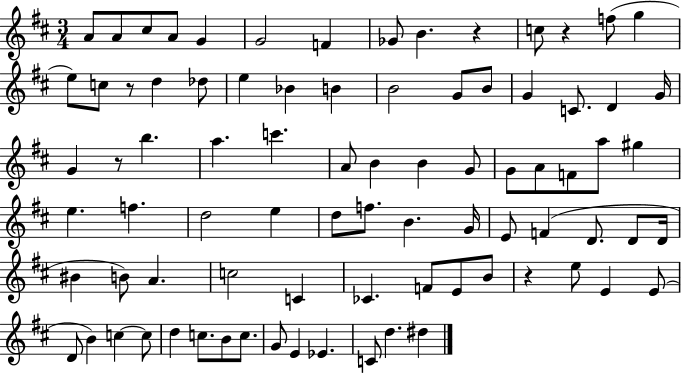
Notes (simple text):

A4/e A4/e C#5/e A4/e G4/q G4/h F4/q Gb4/e B4/q. R/q C5/e R/q F5/e G5/q E5/e C5/e R/e D5/q Db5/e E5/q Bb4/q B4/q B4/h G4/e B4/e G4/q C4/e. D4/q G4/s G4/q R/e B5/q. A5/q. C6/q. A4/e B4/q B4/q G4/e G4/e A4/e F4/e A5/e G#5/q E5/q. F5/q. D5/h E5/q D5/e F5/e. B4/q. G4/s E4/e F4/q D4/e. D4/e D4/s B#4/q B4/e A4/q. C5/h C4/q Cb4/q. F4/e E4/e B4/e R/q E5/e E4/q E4/e D4/e B4/q C5/q C5/e D5/q C5/e. B4/e C5/e. G4/e E4/q Eb4/q. C4/e D5/q. D#5/q